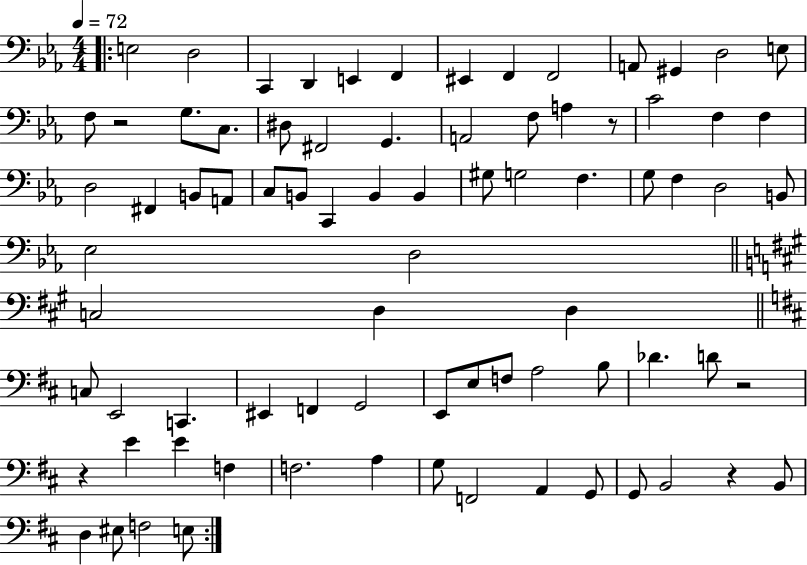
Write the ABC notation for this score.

X:1
T:
M:4/4
L:1/8
Q:1/4=72
K:Eb clef=bass
|: =E,4 D,4 | C,,2 D,,2 =E,,2 F,,2 | ^E,,2 F,,2 F,,4 | =A,, ^G,,2 D,4 =E, |
F, z4 G,3/2 C,3/2 | ^D, ^F,,4 G,,3 | =A,,4 F, =A,2 z | C4 F,2 F,2 |
D,4 ^F,,2 =B,, =A,, | C, =B,, C,,2 =B,,2 =B,,2 | ^G, =G,4 F,3 | G, F,2 D,4 =B,, |
E,4 D,4 ||
K:A clef=bass
=C,4 D,2 D,2 ||
K:D clef=bass
=C, E,,4 =C,,3 | ^E,,2 =F,,2 G,,4 | E,, E, =F, A,4 B, | _D3 =D z4 |
z2 E2 E2 =F,2 | =F,6 A,2 | G, =F,,4 A,,2 G,, | G,, B,,4 z2 B,, |
D,2 ^E, =F,4 =E, :|